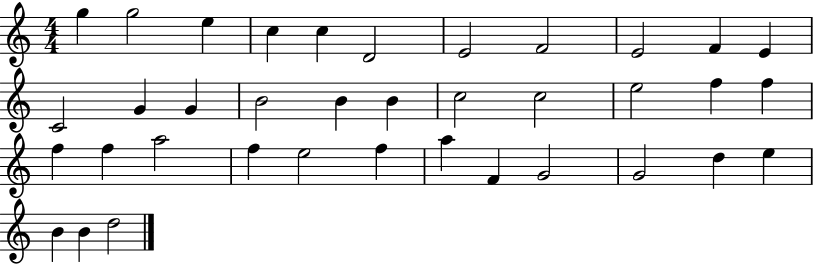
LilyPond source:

{
  \clef treble
  \numericTimeSignature
  \time 4/4
  \key c \major
  g''4 g''2 e''4 | c''4 c''4 d'2 | e'2 f'2 | e'2 f'4 e'4 | \break c'2 g'4 g'4 | b'2 b'4 b'4 | c''2 c''2 | e''2 f''4 f''4 | \break f''4 f''4 a''2 | f''4 e''2 f''4 | a''4 f'4 g'2 | g'2 d''4 e''4 | \break b'4 b'4 d''2 | \bar "|."
}